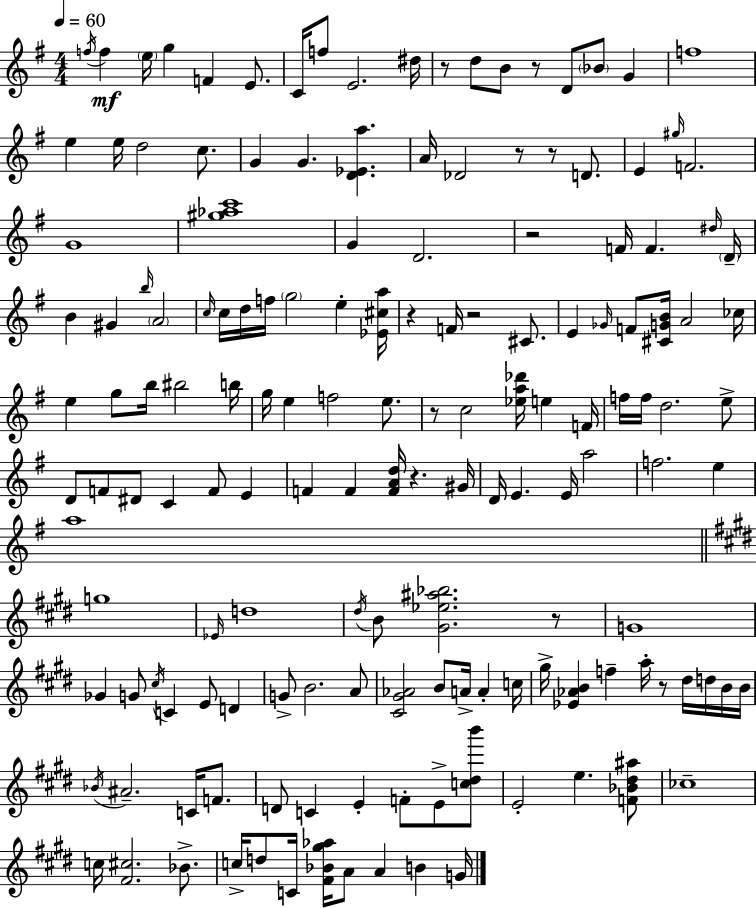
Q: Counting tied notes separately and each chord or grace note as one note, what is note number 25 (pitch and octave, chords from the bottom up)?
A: Db4